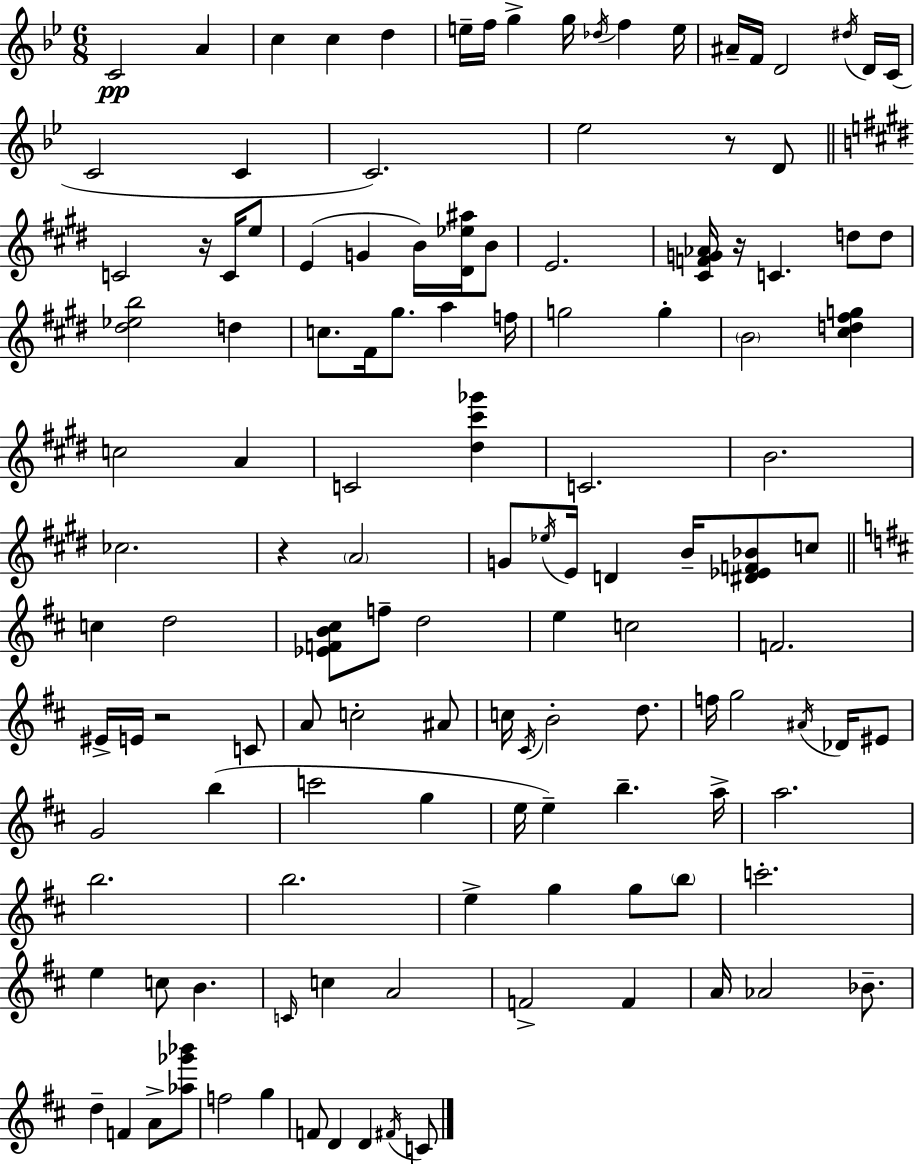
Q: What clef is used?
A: treble